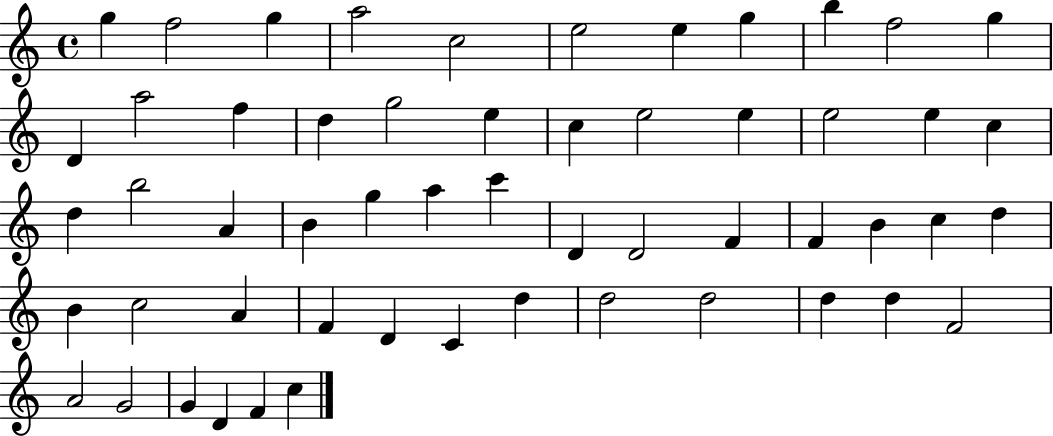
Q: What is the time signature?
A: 4/4